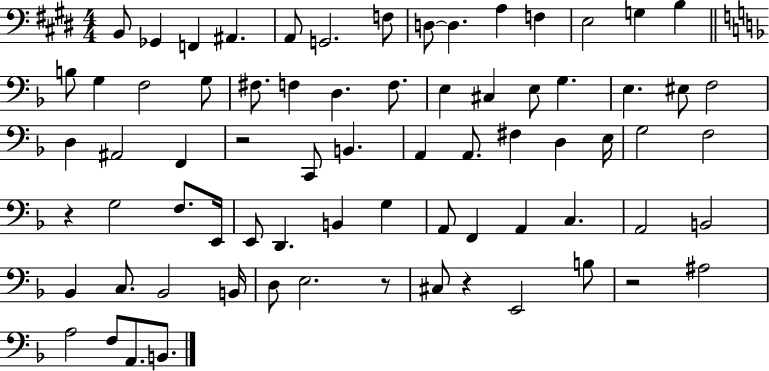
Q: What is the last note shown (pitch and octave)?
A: B2